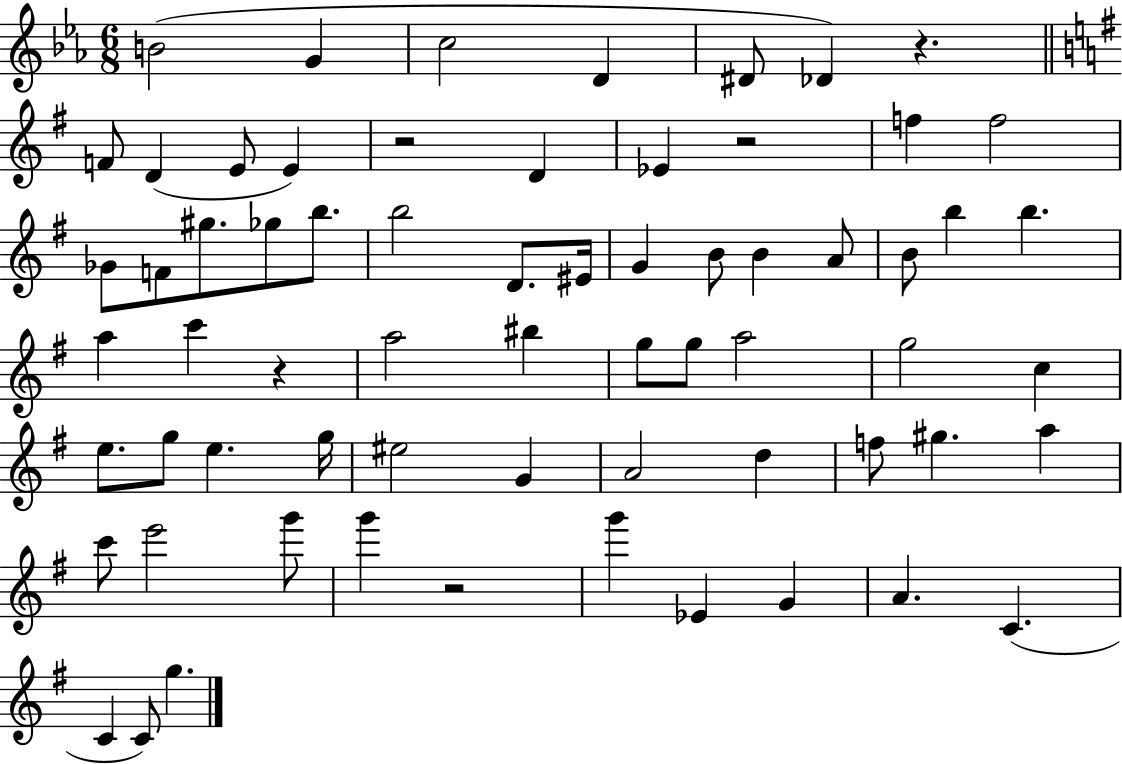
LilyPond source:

{
  \clef treble
  \numericTimeSignature
  \time 6/8
  \key ees \major
  b'2( g'4 | c''2 d'4 | dis'8 des'4) r4. | \bar "||" \break \key g \major f'8 d'4( e'8 e'4) | r2 d'4 | ees'4 r2 | f''4 f''2 | \break ges'8 f'8 gis''8. ges''8 b''8. | b''2 d'8. eis'16 | g'4 b'8 b'4 a'8 | b'8 b''4 b''4. | \break a''4 c'''4 r4 | a''2 bis''4 | g''8 g''8 a''2 | g''2 c''4 | \break e''8. g''8 e''4. g''16 | eis''2 g'4 | a'2 d''4 | f''8 gis''4. a''4 | \break c'''8 e'''2 g'''8 | g'''4 r2 | g'''4 ees'4 g'4 | a'4. c'4.( | \break c'4 c'8) g''4. | \bar "|."
}